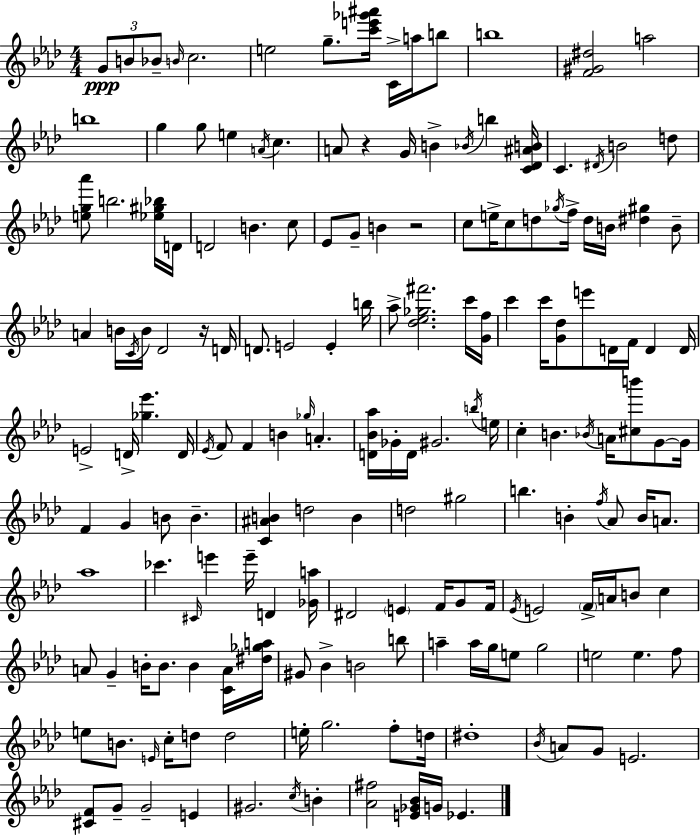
{
  \clef treble
  \numericTimeSignature
  \time 4/4
  \key f \minor
  \tuplet 3/2 { g'8\ppp b'8 bes'8-- } \grace { b'16 } c''2. | e''2 g''8.-- <c''' e''' ges''' ais'''>16 c'16-> a''16 b''8 | b''1 | <f' gis' dis''>2 a''2 | \break b''1 | g''4 g''8 e''4 \acciaccatura { a'16 } c''4. | a'8 r4 g'16 b'4-> \acciaccatura { bes'16 } b''4 <c' des' ais' b'>16 | c'4. \acciaccatura { dis'16 } b'2 d''8 | \break <e'' g'' aes'''>8 b''2. <ees'' gis'' bes''>16 d'16 | d'2 b'4. c''8 | ees'8 g'8-- b'4 r2 | c''8 e''16-> c''8 d''8 \acciaccatura { ges''16 } f''16-> d''16 b'16 <dis'' gis''>4 b'8-- | \break a'4 b'16 \acciaccatura { c'16 } b'16 des'2 r16 d'16 | d'8. e'2 e'4-. b''16 | aes''8-> <des'' ees'' ges'' fis'''>2. c'''16 <g' f''>16 | c'''4 c'''16 <g' des''>8 e'''8 d'16 f'16 d'4 d'16 | \break e'2-> d'16-> <ges'' ees'''>4. d'16 | \acciaccatura { ees'16 } f'8 f'4 b'4 \grace { ges''16 } a'4.-. | <d' bes' aes''>16 ges'16-. d'16 gis'2. \acciaccatura { b''16 } e''16 | c''4-. b'4. \acciaccatura { bes'16 } a'16 <cis'' b'''>8 g'8~ g'16 | \break f'4 g'4 b'8 b'4.-- | <c' ais' b'>4 d''2 b'4 | d''2 gis''2 | b''4. b'4-. \acciaccatura { f''16 } aes'8 b'16 a'8. | \break aes''1 | ces'''4. \grace { cis'16 } e'''4 e'''16-- d'4 <ges' a''>16 | dis'2 \parenthesize e'4 f'16 g'8 f'16 | \acciaccatura { ees'16 } e'2 \parenthesize f'16-> a'16 b'8 c''4 | \break a'8 g'4-- b'16-. b'8. b'4 <c' a'>16 <dis'' ges'' a''>16 | gis'8 bes'4-> b'2 b''8 | a''4-- a''16 g''16 e''8 g''2 | e''2 e''4. f''8 | \break e''8 b'8. \grace { e'16 } c''16-. d''8 d''2 | e''16-. g''2. f''8-. d''16 | dis''1-. | \acciaccatura { bes'16 } a'8 g'8 e'2. | \break <cis' f'>8 g'8-- g'2-- e'4 | gis'2. \acciaccatura { c''16 } b'4-. | <aes' fis''>2 <e' ges' bes'>16 g'16 ees'4. | \bar "|."
}